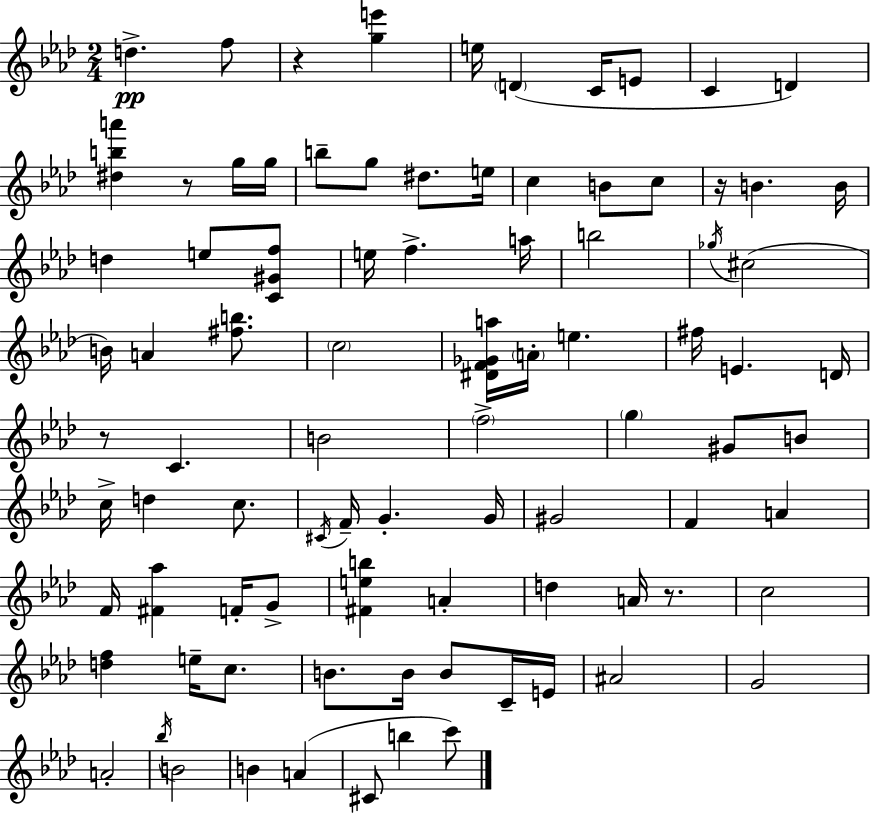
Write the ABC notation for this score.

X:1
T:
M:2/4
L:1/8
K:Ab
!pp!!accent!=d3 f | z2 [g=e']2 | =e/2 (=D2 C/2 =E | C2 =D2) |
[^d=b=a']2 z g/2 g/2 | !tenuto!=b g ^d3/2 =e/2 | c2 =B c | z/2 =B3 =B/2 |
=d2 =e [C^Gf] | =e/2 !accent!f3 =a/2 | =b4 | {/_g/2} (^c4 |
=B/2) =A2 [^f=b]3/2 | c4 | [^DF_G=a]/2 .=A/2 =e3 | ^f/2 =E3 =D/2 |
z C3 | =B4 | !accent!f4 | g2 ^G =B |
!accent!c/2 =d2 c3/2 | {/^C/2} !tenuto!F/2 .G3 G/2 | ^G4 | F2 =A2 |
F/2 [^Fa]2 .=F/2 !accent!G | [^F=e=b]2 .=A2 | =d2 =A/2 z3/2 | c4 |
[=df]2 !tenuto!=e/2 c3/2 | =B3/2 =B/2 =B !tenuto!C/2 =E/2 | ^A4 | G4 |
.=A4 | {/b/2} =B4 | =B2 (=A2 | ^C =b2 =c') |]